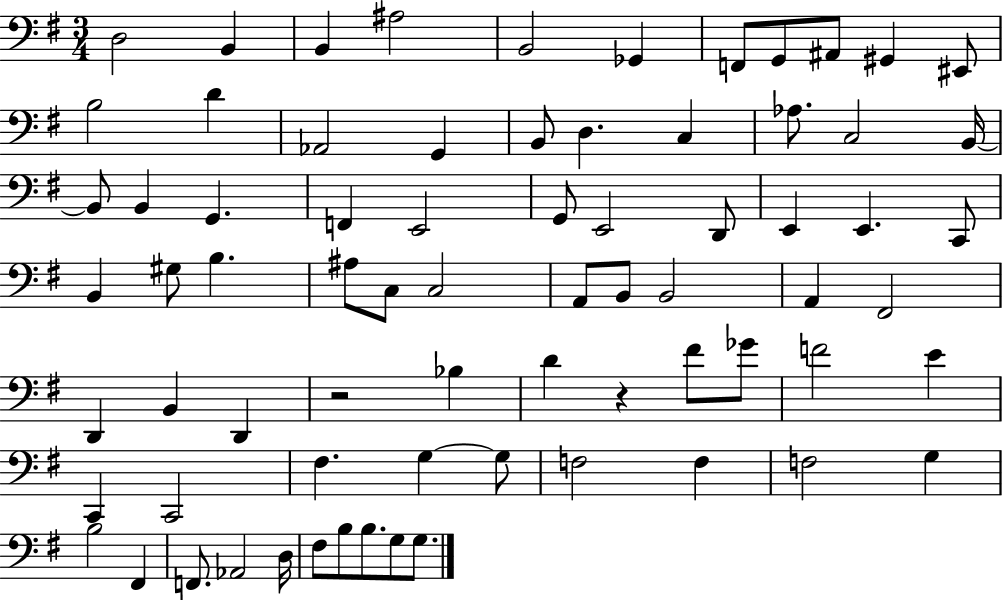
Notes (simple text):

D3/h B2/q B2/q A#3/h B2/h Gb2/q F2/e G2/e A#2/e G#2/q E#2/e B3/h D4/q Ab2/h G2/q B2/e D3/q. C3/q Ab3/e. C3/h B2/s B2/e B2/q G2/q. F2/q E2/h G2/e E2/h D2/e E2/q E2/q. C2/e B2/q G#3/e B3/q. A#3/e C3/e C3/h A2/e B2/e B2/h A2/q F#2/h D2/q B2/q D2/q R/h Bb3/q D4/q R/q F#4/e Gb4/e F4/h E4/q C2/q C2/h F#3/q. G3/q G3/e F3/h F3/q F3/h G3/q B3/h F#2/q F2/e. Ab2/h D3/s F#3/e B3/e B3/e. G3/e G3/e.